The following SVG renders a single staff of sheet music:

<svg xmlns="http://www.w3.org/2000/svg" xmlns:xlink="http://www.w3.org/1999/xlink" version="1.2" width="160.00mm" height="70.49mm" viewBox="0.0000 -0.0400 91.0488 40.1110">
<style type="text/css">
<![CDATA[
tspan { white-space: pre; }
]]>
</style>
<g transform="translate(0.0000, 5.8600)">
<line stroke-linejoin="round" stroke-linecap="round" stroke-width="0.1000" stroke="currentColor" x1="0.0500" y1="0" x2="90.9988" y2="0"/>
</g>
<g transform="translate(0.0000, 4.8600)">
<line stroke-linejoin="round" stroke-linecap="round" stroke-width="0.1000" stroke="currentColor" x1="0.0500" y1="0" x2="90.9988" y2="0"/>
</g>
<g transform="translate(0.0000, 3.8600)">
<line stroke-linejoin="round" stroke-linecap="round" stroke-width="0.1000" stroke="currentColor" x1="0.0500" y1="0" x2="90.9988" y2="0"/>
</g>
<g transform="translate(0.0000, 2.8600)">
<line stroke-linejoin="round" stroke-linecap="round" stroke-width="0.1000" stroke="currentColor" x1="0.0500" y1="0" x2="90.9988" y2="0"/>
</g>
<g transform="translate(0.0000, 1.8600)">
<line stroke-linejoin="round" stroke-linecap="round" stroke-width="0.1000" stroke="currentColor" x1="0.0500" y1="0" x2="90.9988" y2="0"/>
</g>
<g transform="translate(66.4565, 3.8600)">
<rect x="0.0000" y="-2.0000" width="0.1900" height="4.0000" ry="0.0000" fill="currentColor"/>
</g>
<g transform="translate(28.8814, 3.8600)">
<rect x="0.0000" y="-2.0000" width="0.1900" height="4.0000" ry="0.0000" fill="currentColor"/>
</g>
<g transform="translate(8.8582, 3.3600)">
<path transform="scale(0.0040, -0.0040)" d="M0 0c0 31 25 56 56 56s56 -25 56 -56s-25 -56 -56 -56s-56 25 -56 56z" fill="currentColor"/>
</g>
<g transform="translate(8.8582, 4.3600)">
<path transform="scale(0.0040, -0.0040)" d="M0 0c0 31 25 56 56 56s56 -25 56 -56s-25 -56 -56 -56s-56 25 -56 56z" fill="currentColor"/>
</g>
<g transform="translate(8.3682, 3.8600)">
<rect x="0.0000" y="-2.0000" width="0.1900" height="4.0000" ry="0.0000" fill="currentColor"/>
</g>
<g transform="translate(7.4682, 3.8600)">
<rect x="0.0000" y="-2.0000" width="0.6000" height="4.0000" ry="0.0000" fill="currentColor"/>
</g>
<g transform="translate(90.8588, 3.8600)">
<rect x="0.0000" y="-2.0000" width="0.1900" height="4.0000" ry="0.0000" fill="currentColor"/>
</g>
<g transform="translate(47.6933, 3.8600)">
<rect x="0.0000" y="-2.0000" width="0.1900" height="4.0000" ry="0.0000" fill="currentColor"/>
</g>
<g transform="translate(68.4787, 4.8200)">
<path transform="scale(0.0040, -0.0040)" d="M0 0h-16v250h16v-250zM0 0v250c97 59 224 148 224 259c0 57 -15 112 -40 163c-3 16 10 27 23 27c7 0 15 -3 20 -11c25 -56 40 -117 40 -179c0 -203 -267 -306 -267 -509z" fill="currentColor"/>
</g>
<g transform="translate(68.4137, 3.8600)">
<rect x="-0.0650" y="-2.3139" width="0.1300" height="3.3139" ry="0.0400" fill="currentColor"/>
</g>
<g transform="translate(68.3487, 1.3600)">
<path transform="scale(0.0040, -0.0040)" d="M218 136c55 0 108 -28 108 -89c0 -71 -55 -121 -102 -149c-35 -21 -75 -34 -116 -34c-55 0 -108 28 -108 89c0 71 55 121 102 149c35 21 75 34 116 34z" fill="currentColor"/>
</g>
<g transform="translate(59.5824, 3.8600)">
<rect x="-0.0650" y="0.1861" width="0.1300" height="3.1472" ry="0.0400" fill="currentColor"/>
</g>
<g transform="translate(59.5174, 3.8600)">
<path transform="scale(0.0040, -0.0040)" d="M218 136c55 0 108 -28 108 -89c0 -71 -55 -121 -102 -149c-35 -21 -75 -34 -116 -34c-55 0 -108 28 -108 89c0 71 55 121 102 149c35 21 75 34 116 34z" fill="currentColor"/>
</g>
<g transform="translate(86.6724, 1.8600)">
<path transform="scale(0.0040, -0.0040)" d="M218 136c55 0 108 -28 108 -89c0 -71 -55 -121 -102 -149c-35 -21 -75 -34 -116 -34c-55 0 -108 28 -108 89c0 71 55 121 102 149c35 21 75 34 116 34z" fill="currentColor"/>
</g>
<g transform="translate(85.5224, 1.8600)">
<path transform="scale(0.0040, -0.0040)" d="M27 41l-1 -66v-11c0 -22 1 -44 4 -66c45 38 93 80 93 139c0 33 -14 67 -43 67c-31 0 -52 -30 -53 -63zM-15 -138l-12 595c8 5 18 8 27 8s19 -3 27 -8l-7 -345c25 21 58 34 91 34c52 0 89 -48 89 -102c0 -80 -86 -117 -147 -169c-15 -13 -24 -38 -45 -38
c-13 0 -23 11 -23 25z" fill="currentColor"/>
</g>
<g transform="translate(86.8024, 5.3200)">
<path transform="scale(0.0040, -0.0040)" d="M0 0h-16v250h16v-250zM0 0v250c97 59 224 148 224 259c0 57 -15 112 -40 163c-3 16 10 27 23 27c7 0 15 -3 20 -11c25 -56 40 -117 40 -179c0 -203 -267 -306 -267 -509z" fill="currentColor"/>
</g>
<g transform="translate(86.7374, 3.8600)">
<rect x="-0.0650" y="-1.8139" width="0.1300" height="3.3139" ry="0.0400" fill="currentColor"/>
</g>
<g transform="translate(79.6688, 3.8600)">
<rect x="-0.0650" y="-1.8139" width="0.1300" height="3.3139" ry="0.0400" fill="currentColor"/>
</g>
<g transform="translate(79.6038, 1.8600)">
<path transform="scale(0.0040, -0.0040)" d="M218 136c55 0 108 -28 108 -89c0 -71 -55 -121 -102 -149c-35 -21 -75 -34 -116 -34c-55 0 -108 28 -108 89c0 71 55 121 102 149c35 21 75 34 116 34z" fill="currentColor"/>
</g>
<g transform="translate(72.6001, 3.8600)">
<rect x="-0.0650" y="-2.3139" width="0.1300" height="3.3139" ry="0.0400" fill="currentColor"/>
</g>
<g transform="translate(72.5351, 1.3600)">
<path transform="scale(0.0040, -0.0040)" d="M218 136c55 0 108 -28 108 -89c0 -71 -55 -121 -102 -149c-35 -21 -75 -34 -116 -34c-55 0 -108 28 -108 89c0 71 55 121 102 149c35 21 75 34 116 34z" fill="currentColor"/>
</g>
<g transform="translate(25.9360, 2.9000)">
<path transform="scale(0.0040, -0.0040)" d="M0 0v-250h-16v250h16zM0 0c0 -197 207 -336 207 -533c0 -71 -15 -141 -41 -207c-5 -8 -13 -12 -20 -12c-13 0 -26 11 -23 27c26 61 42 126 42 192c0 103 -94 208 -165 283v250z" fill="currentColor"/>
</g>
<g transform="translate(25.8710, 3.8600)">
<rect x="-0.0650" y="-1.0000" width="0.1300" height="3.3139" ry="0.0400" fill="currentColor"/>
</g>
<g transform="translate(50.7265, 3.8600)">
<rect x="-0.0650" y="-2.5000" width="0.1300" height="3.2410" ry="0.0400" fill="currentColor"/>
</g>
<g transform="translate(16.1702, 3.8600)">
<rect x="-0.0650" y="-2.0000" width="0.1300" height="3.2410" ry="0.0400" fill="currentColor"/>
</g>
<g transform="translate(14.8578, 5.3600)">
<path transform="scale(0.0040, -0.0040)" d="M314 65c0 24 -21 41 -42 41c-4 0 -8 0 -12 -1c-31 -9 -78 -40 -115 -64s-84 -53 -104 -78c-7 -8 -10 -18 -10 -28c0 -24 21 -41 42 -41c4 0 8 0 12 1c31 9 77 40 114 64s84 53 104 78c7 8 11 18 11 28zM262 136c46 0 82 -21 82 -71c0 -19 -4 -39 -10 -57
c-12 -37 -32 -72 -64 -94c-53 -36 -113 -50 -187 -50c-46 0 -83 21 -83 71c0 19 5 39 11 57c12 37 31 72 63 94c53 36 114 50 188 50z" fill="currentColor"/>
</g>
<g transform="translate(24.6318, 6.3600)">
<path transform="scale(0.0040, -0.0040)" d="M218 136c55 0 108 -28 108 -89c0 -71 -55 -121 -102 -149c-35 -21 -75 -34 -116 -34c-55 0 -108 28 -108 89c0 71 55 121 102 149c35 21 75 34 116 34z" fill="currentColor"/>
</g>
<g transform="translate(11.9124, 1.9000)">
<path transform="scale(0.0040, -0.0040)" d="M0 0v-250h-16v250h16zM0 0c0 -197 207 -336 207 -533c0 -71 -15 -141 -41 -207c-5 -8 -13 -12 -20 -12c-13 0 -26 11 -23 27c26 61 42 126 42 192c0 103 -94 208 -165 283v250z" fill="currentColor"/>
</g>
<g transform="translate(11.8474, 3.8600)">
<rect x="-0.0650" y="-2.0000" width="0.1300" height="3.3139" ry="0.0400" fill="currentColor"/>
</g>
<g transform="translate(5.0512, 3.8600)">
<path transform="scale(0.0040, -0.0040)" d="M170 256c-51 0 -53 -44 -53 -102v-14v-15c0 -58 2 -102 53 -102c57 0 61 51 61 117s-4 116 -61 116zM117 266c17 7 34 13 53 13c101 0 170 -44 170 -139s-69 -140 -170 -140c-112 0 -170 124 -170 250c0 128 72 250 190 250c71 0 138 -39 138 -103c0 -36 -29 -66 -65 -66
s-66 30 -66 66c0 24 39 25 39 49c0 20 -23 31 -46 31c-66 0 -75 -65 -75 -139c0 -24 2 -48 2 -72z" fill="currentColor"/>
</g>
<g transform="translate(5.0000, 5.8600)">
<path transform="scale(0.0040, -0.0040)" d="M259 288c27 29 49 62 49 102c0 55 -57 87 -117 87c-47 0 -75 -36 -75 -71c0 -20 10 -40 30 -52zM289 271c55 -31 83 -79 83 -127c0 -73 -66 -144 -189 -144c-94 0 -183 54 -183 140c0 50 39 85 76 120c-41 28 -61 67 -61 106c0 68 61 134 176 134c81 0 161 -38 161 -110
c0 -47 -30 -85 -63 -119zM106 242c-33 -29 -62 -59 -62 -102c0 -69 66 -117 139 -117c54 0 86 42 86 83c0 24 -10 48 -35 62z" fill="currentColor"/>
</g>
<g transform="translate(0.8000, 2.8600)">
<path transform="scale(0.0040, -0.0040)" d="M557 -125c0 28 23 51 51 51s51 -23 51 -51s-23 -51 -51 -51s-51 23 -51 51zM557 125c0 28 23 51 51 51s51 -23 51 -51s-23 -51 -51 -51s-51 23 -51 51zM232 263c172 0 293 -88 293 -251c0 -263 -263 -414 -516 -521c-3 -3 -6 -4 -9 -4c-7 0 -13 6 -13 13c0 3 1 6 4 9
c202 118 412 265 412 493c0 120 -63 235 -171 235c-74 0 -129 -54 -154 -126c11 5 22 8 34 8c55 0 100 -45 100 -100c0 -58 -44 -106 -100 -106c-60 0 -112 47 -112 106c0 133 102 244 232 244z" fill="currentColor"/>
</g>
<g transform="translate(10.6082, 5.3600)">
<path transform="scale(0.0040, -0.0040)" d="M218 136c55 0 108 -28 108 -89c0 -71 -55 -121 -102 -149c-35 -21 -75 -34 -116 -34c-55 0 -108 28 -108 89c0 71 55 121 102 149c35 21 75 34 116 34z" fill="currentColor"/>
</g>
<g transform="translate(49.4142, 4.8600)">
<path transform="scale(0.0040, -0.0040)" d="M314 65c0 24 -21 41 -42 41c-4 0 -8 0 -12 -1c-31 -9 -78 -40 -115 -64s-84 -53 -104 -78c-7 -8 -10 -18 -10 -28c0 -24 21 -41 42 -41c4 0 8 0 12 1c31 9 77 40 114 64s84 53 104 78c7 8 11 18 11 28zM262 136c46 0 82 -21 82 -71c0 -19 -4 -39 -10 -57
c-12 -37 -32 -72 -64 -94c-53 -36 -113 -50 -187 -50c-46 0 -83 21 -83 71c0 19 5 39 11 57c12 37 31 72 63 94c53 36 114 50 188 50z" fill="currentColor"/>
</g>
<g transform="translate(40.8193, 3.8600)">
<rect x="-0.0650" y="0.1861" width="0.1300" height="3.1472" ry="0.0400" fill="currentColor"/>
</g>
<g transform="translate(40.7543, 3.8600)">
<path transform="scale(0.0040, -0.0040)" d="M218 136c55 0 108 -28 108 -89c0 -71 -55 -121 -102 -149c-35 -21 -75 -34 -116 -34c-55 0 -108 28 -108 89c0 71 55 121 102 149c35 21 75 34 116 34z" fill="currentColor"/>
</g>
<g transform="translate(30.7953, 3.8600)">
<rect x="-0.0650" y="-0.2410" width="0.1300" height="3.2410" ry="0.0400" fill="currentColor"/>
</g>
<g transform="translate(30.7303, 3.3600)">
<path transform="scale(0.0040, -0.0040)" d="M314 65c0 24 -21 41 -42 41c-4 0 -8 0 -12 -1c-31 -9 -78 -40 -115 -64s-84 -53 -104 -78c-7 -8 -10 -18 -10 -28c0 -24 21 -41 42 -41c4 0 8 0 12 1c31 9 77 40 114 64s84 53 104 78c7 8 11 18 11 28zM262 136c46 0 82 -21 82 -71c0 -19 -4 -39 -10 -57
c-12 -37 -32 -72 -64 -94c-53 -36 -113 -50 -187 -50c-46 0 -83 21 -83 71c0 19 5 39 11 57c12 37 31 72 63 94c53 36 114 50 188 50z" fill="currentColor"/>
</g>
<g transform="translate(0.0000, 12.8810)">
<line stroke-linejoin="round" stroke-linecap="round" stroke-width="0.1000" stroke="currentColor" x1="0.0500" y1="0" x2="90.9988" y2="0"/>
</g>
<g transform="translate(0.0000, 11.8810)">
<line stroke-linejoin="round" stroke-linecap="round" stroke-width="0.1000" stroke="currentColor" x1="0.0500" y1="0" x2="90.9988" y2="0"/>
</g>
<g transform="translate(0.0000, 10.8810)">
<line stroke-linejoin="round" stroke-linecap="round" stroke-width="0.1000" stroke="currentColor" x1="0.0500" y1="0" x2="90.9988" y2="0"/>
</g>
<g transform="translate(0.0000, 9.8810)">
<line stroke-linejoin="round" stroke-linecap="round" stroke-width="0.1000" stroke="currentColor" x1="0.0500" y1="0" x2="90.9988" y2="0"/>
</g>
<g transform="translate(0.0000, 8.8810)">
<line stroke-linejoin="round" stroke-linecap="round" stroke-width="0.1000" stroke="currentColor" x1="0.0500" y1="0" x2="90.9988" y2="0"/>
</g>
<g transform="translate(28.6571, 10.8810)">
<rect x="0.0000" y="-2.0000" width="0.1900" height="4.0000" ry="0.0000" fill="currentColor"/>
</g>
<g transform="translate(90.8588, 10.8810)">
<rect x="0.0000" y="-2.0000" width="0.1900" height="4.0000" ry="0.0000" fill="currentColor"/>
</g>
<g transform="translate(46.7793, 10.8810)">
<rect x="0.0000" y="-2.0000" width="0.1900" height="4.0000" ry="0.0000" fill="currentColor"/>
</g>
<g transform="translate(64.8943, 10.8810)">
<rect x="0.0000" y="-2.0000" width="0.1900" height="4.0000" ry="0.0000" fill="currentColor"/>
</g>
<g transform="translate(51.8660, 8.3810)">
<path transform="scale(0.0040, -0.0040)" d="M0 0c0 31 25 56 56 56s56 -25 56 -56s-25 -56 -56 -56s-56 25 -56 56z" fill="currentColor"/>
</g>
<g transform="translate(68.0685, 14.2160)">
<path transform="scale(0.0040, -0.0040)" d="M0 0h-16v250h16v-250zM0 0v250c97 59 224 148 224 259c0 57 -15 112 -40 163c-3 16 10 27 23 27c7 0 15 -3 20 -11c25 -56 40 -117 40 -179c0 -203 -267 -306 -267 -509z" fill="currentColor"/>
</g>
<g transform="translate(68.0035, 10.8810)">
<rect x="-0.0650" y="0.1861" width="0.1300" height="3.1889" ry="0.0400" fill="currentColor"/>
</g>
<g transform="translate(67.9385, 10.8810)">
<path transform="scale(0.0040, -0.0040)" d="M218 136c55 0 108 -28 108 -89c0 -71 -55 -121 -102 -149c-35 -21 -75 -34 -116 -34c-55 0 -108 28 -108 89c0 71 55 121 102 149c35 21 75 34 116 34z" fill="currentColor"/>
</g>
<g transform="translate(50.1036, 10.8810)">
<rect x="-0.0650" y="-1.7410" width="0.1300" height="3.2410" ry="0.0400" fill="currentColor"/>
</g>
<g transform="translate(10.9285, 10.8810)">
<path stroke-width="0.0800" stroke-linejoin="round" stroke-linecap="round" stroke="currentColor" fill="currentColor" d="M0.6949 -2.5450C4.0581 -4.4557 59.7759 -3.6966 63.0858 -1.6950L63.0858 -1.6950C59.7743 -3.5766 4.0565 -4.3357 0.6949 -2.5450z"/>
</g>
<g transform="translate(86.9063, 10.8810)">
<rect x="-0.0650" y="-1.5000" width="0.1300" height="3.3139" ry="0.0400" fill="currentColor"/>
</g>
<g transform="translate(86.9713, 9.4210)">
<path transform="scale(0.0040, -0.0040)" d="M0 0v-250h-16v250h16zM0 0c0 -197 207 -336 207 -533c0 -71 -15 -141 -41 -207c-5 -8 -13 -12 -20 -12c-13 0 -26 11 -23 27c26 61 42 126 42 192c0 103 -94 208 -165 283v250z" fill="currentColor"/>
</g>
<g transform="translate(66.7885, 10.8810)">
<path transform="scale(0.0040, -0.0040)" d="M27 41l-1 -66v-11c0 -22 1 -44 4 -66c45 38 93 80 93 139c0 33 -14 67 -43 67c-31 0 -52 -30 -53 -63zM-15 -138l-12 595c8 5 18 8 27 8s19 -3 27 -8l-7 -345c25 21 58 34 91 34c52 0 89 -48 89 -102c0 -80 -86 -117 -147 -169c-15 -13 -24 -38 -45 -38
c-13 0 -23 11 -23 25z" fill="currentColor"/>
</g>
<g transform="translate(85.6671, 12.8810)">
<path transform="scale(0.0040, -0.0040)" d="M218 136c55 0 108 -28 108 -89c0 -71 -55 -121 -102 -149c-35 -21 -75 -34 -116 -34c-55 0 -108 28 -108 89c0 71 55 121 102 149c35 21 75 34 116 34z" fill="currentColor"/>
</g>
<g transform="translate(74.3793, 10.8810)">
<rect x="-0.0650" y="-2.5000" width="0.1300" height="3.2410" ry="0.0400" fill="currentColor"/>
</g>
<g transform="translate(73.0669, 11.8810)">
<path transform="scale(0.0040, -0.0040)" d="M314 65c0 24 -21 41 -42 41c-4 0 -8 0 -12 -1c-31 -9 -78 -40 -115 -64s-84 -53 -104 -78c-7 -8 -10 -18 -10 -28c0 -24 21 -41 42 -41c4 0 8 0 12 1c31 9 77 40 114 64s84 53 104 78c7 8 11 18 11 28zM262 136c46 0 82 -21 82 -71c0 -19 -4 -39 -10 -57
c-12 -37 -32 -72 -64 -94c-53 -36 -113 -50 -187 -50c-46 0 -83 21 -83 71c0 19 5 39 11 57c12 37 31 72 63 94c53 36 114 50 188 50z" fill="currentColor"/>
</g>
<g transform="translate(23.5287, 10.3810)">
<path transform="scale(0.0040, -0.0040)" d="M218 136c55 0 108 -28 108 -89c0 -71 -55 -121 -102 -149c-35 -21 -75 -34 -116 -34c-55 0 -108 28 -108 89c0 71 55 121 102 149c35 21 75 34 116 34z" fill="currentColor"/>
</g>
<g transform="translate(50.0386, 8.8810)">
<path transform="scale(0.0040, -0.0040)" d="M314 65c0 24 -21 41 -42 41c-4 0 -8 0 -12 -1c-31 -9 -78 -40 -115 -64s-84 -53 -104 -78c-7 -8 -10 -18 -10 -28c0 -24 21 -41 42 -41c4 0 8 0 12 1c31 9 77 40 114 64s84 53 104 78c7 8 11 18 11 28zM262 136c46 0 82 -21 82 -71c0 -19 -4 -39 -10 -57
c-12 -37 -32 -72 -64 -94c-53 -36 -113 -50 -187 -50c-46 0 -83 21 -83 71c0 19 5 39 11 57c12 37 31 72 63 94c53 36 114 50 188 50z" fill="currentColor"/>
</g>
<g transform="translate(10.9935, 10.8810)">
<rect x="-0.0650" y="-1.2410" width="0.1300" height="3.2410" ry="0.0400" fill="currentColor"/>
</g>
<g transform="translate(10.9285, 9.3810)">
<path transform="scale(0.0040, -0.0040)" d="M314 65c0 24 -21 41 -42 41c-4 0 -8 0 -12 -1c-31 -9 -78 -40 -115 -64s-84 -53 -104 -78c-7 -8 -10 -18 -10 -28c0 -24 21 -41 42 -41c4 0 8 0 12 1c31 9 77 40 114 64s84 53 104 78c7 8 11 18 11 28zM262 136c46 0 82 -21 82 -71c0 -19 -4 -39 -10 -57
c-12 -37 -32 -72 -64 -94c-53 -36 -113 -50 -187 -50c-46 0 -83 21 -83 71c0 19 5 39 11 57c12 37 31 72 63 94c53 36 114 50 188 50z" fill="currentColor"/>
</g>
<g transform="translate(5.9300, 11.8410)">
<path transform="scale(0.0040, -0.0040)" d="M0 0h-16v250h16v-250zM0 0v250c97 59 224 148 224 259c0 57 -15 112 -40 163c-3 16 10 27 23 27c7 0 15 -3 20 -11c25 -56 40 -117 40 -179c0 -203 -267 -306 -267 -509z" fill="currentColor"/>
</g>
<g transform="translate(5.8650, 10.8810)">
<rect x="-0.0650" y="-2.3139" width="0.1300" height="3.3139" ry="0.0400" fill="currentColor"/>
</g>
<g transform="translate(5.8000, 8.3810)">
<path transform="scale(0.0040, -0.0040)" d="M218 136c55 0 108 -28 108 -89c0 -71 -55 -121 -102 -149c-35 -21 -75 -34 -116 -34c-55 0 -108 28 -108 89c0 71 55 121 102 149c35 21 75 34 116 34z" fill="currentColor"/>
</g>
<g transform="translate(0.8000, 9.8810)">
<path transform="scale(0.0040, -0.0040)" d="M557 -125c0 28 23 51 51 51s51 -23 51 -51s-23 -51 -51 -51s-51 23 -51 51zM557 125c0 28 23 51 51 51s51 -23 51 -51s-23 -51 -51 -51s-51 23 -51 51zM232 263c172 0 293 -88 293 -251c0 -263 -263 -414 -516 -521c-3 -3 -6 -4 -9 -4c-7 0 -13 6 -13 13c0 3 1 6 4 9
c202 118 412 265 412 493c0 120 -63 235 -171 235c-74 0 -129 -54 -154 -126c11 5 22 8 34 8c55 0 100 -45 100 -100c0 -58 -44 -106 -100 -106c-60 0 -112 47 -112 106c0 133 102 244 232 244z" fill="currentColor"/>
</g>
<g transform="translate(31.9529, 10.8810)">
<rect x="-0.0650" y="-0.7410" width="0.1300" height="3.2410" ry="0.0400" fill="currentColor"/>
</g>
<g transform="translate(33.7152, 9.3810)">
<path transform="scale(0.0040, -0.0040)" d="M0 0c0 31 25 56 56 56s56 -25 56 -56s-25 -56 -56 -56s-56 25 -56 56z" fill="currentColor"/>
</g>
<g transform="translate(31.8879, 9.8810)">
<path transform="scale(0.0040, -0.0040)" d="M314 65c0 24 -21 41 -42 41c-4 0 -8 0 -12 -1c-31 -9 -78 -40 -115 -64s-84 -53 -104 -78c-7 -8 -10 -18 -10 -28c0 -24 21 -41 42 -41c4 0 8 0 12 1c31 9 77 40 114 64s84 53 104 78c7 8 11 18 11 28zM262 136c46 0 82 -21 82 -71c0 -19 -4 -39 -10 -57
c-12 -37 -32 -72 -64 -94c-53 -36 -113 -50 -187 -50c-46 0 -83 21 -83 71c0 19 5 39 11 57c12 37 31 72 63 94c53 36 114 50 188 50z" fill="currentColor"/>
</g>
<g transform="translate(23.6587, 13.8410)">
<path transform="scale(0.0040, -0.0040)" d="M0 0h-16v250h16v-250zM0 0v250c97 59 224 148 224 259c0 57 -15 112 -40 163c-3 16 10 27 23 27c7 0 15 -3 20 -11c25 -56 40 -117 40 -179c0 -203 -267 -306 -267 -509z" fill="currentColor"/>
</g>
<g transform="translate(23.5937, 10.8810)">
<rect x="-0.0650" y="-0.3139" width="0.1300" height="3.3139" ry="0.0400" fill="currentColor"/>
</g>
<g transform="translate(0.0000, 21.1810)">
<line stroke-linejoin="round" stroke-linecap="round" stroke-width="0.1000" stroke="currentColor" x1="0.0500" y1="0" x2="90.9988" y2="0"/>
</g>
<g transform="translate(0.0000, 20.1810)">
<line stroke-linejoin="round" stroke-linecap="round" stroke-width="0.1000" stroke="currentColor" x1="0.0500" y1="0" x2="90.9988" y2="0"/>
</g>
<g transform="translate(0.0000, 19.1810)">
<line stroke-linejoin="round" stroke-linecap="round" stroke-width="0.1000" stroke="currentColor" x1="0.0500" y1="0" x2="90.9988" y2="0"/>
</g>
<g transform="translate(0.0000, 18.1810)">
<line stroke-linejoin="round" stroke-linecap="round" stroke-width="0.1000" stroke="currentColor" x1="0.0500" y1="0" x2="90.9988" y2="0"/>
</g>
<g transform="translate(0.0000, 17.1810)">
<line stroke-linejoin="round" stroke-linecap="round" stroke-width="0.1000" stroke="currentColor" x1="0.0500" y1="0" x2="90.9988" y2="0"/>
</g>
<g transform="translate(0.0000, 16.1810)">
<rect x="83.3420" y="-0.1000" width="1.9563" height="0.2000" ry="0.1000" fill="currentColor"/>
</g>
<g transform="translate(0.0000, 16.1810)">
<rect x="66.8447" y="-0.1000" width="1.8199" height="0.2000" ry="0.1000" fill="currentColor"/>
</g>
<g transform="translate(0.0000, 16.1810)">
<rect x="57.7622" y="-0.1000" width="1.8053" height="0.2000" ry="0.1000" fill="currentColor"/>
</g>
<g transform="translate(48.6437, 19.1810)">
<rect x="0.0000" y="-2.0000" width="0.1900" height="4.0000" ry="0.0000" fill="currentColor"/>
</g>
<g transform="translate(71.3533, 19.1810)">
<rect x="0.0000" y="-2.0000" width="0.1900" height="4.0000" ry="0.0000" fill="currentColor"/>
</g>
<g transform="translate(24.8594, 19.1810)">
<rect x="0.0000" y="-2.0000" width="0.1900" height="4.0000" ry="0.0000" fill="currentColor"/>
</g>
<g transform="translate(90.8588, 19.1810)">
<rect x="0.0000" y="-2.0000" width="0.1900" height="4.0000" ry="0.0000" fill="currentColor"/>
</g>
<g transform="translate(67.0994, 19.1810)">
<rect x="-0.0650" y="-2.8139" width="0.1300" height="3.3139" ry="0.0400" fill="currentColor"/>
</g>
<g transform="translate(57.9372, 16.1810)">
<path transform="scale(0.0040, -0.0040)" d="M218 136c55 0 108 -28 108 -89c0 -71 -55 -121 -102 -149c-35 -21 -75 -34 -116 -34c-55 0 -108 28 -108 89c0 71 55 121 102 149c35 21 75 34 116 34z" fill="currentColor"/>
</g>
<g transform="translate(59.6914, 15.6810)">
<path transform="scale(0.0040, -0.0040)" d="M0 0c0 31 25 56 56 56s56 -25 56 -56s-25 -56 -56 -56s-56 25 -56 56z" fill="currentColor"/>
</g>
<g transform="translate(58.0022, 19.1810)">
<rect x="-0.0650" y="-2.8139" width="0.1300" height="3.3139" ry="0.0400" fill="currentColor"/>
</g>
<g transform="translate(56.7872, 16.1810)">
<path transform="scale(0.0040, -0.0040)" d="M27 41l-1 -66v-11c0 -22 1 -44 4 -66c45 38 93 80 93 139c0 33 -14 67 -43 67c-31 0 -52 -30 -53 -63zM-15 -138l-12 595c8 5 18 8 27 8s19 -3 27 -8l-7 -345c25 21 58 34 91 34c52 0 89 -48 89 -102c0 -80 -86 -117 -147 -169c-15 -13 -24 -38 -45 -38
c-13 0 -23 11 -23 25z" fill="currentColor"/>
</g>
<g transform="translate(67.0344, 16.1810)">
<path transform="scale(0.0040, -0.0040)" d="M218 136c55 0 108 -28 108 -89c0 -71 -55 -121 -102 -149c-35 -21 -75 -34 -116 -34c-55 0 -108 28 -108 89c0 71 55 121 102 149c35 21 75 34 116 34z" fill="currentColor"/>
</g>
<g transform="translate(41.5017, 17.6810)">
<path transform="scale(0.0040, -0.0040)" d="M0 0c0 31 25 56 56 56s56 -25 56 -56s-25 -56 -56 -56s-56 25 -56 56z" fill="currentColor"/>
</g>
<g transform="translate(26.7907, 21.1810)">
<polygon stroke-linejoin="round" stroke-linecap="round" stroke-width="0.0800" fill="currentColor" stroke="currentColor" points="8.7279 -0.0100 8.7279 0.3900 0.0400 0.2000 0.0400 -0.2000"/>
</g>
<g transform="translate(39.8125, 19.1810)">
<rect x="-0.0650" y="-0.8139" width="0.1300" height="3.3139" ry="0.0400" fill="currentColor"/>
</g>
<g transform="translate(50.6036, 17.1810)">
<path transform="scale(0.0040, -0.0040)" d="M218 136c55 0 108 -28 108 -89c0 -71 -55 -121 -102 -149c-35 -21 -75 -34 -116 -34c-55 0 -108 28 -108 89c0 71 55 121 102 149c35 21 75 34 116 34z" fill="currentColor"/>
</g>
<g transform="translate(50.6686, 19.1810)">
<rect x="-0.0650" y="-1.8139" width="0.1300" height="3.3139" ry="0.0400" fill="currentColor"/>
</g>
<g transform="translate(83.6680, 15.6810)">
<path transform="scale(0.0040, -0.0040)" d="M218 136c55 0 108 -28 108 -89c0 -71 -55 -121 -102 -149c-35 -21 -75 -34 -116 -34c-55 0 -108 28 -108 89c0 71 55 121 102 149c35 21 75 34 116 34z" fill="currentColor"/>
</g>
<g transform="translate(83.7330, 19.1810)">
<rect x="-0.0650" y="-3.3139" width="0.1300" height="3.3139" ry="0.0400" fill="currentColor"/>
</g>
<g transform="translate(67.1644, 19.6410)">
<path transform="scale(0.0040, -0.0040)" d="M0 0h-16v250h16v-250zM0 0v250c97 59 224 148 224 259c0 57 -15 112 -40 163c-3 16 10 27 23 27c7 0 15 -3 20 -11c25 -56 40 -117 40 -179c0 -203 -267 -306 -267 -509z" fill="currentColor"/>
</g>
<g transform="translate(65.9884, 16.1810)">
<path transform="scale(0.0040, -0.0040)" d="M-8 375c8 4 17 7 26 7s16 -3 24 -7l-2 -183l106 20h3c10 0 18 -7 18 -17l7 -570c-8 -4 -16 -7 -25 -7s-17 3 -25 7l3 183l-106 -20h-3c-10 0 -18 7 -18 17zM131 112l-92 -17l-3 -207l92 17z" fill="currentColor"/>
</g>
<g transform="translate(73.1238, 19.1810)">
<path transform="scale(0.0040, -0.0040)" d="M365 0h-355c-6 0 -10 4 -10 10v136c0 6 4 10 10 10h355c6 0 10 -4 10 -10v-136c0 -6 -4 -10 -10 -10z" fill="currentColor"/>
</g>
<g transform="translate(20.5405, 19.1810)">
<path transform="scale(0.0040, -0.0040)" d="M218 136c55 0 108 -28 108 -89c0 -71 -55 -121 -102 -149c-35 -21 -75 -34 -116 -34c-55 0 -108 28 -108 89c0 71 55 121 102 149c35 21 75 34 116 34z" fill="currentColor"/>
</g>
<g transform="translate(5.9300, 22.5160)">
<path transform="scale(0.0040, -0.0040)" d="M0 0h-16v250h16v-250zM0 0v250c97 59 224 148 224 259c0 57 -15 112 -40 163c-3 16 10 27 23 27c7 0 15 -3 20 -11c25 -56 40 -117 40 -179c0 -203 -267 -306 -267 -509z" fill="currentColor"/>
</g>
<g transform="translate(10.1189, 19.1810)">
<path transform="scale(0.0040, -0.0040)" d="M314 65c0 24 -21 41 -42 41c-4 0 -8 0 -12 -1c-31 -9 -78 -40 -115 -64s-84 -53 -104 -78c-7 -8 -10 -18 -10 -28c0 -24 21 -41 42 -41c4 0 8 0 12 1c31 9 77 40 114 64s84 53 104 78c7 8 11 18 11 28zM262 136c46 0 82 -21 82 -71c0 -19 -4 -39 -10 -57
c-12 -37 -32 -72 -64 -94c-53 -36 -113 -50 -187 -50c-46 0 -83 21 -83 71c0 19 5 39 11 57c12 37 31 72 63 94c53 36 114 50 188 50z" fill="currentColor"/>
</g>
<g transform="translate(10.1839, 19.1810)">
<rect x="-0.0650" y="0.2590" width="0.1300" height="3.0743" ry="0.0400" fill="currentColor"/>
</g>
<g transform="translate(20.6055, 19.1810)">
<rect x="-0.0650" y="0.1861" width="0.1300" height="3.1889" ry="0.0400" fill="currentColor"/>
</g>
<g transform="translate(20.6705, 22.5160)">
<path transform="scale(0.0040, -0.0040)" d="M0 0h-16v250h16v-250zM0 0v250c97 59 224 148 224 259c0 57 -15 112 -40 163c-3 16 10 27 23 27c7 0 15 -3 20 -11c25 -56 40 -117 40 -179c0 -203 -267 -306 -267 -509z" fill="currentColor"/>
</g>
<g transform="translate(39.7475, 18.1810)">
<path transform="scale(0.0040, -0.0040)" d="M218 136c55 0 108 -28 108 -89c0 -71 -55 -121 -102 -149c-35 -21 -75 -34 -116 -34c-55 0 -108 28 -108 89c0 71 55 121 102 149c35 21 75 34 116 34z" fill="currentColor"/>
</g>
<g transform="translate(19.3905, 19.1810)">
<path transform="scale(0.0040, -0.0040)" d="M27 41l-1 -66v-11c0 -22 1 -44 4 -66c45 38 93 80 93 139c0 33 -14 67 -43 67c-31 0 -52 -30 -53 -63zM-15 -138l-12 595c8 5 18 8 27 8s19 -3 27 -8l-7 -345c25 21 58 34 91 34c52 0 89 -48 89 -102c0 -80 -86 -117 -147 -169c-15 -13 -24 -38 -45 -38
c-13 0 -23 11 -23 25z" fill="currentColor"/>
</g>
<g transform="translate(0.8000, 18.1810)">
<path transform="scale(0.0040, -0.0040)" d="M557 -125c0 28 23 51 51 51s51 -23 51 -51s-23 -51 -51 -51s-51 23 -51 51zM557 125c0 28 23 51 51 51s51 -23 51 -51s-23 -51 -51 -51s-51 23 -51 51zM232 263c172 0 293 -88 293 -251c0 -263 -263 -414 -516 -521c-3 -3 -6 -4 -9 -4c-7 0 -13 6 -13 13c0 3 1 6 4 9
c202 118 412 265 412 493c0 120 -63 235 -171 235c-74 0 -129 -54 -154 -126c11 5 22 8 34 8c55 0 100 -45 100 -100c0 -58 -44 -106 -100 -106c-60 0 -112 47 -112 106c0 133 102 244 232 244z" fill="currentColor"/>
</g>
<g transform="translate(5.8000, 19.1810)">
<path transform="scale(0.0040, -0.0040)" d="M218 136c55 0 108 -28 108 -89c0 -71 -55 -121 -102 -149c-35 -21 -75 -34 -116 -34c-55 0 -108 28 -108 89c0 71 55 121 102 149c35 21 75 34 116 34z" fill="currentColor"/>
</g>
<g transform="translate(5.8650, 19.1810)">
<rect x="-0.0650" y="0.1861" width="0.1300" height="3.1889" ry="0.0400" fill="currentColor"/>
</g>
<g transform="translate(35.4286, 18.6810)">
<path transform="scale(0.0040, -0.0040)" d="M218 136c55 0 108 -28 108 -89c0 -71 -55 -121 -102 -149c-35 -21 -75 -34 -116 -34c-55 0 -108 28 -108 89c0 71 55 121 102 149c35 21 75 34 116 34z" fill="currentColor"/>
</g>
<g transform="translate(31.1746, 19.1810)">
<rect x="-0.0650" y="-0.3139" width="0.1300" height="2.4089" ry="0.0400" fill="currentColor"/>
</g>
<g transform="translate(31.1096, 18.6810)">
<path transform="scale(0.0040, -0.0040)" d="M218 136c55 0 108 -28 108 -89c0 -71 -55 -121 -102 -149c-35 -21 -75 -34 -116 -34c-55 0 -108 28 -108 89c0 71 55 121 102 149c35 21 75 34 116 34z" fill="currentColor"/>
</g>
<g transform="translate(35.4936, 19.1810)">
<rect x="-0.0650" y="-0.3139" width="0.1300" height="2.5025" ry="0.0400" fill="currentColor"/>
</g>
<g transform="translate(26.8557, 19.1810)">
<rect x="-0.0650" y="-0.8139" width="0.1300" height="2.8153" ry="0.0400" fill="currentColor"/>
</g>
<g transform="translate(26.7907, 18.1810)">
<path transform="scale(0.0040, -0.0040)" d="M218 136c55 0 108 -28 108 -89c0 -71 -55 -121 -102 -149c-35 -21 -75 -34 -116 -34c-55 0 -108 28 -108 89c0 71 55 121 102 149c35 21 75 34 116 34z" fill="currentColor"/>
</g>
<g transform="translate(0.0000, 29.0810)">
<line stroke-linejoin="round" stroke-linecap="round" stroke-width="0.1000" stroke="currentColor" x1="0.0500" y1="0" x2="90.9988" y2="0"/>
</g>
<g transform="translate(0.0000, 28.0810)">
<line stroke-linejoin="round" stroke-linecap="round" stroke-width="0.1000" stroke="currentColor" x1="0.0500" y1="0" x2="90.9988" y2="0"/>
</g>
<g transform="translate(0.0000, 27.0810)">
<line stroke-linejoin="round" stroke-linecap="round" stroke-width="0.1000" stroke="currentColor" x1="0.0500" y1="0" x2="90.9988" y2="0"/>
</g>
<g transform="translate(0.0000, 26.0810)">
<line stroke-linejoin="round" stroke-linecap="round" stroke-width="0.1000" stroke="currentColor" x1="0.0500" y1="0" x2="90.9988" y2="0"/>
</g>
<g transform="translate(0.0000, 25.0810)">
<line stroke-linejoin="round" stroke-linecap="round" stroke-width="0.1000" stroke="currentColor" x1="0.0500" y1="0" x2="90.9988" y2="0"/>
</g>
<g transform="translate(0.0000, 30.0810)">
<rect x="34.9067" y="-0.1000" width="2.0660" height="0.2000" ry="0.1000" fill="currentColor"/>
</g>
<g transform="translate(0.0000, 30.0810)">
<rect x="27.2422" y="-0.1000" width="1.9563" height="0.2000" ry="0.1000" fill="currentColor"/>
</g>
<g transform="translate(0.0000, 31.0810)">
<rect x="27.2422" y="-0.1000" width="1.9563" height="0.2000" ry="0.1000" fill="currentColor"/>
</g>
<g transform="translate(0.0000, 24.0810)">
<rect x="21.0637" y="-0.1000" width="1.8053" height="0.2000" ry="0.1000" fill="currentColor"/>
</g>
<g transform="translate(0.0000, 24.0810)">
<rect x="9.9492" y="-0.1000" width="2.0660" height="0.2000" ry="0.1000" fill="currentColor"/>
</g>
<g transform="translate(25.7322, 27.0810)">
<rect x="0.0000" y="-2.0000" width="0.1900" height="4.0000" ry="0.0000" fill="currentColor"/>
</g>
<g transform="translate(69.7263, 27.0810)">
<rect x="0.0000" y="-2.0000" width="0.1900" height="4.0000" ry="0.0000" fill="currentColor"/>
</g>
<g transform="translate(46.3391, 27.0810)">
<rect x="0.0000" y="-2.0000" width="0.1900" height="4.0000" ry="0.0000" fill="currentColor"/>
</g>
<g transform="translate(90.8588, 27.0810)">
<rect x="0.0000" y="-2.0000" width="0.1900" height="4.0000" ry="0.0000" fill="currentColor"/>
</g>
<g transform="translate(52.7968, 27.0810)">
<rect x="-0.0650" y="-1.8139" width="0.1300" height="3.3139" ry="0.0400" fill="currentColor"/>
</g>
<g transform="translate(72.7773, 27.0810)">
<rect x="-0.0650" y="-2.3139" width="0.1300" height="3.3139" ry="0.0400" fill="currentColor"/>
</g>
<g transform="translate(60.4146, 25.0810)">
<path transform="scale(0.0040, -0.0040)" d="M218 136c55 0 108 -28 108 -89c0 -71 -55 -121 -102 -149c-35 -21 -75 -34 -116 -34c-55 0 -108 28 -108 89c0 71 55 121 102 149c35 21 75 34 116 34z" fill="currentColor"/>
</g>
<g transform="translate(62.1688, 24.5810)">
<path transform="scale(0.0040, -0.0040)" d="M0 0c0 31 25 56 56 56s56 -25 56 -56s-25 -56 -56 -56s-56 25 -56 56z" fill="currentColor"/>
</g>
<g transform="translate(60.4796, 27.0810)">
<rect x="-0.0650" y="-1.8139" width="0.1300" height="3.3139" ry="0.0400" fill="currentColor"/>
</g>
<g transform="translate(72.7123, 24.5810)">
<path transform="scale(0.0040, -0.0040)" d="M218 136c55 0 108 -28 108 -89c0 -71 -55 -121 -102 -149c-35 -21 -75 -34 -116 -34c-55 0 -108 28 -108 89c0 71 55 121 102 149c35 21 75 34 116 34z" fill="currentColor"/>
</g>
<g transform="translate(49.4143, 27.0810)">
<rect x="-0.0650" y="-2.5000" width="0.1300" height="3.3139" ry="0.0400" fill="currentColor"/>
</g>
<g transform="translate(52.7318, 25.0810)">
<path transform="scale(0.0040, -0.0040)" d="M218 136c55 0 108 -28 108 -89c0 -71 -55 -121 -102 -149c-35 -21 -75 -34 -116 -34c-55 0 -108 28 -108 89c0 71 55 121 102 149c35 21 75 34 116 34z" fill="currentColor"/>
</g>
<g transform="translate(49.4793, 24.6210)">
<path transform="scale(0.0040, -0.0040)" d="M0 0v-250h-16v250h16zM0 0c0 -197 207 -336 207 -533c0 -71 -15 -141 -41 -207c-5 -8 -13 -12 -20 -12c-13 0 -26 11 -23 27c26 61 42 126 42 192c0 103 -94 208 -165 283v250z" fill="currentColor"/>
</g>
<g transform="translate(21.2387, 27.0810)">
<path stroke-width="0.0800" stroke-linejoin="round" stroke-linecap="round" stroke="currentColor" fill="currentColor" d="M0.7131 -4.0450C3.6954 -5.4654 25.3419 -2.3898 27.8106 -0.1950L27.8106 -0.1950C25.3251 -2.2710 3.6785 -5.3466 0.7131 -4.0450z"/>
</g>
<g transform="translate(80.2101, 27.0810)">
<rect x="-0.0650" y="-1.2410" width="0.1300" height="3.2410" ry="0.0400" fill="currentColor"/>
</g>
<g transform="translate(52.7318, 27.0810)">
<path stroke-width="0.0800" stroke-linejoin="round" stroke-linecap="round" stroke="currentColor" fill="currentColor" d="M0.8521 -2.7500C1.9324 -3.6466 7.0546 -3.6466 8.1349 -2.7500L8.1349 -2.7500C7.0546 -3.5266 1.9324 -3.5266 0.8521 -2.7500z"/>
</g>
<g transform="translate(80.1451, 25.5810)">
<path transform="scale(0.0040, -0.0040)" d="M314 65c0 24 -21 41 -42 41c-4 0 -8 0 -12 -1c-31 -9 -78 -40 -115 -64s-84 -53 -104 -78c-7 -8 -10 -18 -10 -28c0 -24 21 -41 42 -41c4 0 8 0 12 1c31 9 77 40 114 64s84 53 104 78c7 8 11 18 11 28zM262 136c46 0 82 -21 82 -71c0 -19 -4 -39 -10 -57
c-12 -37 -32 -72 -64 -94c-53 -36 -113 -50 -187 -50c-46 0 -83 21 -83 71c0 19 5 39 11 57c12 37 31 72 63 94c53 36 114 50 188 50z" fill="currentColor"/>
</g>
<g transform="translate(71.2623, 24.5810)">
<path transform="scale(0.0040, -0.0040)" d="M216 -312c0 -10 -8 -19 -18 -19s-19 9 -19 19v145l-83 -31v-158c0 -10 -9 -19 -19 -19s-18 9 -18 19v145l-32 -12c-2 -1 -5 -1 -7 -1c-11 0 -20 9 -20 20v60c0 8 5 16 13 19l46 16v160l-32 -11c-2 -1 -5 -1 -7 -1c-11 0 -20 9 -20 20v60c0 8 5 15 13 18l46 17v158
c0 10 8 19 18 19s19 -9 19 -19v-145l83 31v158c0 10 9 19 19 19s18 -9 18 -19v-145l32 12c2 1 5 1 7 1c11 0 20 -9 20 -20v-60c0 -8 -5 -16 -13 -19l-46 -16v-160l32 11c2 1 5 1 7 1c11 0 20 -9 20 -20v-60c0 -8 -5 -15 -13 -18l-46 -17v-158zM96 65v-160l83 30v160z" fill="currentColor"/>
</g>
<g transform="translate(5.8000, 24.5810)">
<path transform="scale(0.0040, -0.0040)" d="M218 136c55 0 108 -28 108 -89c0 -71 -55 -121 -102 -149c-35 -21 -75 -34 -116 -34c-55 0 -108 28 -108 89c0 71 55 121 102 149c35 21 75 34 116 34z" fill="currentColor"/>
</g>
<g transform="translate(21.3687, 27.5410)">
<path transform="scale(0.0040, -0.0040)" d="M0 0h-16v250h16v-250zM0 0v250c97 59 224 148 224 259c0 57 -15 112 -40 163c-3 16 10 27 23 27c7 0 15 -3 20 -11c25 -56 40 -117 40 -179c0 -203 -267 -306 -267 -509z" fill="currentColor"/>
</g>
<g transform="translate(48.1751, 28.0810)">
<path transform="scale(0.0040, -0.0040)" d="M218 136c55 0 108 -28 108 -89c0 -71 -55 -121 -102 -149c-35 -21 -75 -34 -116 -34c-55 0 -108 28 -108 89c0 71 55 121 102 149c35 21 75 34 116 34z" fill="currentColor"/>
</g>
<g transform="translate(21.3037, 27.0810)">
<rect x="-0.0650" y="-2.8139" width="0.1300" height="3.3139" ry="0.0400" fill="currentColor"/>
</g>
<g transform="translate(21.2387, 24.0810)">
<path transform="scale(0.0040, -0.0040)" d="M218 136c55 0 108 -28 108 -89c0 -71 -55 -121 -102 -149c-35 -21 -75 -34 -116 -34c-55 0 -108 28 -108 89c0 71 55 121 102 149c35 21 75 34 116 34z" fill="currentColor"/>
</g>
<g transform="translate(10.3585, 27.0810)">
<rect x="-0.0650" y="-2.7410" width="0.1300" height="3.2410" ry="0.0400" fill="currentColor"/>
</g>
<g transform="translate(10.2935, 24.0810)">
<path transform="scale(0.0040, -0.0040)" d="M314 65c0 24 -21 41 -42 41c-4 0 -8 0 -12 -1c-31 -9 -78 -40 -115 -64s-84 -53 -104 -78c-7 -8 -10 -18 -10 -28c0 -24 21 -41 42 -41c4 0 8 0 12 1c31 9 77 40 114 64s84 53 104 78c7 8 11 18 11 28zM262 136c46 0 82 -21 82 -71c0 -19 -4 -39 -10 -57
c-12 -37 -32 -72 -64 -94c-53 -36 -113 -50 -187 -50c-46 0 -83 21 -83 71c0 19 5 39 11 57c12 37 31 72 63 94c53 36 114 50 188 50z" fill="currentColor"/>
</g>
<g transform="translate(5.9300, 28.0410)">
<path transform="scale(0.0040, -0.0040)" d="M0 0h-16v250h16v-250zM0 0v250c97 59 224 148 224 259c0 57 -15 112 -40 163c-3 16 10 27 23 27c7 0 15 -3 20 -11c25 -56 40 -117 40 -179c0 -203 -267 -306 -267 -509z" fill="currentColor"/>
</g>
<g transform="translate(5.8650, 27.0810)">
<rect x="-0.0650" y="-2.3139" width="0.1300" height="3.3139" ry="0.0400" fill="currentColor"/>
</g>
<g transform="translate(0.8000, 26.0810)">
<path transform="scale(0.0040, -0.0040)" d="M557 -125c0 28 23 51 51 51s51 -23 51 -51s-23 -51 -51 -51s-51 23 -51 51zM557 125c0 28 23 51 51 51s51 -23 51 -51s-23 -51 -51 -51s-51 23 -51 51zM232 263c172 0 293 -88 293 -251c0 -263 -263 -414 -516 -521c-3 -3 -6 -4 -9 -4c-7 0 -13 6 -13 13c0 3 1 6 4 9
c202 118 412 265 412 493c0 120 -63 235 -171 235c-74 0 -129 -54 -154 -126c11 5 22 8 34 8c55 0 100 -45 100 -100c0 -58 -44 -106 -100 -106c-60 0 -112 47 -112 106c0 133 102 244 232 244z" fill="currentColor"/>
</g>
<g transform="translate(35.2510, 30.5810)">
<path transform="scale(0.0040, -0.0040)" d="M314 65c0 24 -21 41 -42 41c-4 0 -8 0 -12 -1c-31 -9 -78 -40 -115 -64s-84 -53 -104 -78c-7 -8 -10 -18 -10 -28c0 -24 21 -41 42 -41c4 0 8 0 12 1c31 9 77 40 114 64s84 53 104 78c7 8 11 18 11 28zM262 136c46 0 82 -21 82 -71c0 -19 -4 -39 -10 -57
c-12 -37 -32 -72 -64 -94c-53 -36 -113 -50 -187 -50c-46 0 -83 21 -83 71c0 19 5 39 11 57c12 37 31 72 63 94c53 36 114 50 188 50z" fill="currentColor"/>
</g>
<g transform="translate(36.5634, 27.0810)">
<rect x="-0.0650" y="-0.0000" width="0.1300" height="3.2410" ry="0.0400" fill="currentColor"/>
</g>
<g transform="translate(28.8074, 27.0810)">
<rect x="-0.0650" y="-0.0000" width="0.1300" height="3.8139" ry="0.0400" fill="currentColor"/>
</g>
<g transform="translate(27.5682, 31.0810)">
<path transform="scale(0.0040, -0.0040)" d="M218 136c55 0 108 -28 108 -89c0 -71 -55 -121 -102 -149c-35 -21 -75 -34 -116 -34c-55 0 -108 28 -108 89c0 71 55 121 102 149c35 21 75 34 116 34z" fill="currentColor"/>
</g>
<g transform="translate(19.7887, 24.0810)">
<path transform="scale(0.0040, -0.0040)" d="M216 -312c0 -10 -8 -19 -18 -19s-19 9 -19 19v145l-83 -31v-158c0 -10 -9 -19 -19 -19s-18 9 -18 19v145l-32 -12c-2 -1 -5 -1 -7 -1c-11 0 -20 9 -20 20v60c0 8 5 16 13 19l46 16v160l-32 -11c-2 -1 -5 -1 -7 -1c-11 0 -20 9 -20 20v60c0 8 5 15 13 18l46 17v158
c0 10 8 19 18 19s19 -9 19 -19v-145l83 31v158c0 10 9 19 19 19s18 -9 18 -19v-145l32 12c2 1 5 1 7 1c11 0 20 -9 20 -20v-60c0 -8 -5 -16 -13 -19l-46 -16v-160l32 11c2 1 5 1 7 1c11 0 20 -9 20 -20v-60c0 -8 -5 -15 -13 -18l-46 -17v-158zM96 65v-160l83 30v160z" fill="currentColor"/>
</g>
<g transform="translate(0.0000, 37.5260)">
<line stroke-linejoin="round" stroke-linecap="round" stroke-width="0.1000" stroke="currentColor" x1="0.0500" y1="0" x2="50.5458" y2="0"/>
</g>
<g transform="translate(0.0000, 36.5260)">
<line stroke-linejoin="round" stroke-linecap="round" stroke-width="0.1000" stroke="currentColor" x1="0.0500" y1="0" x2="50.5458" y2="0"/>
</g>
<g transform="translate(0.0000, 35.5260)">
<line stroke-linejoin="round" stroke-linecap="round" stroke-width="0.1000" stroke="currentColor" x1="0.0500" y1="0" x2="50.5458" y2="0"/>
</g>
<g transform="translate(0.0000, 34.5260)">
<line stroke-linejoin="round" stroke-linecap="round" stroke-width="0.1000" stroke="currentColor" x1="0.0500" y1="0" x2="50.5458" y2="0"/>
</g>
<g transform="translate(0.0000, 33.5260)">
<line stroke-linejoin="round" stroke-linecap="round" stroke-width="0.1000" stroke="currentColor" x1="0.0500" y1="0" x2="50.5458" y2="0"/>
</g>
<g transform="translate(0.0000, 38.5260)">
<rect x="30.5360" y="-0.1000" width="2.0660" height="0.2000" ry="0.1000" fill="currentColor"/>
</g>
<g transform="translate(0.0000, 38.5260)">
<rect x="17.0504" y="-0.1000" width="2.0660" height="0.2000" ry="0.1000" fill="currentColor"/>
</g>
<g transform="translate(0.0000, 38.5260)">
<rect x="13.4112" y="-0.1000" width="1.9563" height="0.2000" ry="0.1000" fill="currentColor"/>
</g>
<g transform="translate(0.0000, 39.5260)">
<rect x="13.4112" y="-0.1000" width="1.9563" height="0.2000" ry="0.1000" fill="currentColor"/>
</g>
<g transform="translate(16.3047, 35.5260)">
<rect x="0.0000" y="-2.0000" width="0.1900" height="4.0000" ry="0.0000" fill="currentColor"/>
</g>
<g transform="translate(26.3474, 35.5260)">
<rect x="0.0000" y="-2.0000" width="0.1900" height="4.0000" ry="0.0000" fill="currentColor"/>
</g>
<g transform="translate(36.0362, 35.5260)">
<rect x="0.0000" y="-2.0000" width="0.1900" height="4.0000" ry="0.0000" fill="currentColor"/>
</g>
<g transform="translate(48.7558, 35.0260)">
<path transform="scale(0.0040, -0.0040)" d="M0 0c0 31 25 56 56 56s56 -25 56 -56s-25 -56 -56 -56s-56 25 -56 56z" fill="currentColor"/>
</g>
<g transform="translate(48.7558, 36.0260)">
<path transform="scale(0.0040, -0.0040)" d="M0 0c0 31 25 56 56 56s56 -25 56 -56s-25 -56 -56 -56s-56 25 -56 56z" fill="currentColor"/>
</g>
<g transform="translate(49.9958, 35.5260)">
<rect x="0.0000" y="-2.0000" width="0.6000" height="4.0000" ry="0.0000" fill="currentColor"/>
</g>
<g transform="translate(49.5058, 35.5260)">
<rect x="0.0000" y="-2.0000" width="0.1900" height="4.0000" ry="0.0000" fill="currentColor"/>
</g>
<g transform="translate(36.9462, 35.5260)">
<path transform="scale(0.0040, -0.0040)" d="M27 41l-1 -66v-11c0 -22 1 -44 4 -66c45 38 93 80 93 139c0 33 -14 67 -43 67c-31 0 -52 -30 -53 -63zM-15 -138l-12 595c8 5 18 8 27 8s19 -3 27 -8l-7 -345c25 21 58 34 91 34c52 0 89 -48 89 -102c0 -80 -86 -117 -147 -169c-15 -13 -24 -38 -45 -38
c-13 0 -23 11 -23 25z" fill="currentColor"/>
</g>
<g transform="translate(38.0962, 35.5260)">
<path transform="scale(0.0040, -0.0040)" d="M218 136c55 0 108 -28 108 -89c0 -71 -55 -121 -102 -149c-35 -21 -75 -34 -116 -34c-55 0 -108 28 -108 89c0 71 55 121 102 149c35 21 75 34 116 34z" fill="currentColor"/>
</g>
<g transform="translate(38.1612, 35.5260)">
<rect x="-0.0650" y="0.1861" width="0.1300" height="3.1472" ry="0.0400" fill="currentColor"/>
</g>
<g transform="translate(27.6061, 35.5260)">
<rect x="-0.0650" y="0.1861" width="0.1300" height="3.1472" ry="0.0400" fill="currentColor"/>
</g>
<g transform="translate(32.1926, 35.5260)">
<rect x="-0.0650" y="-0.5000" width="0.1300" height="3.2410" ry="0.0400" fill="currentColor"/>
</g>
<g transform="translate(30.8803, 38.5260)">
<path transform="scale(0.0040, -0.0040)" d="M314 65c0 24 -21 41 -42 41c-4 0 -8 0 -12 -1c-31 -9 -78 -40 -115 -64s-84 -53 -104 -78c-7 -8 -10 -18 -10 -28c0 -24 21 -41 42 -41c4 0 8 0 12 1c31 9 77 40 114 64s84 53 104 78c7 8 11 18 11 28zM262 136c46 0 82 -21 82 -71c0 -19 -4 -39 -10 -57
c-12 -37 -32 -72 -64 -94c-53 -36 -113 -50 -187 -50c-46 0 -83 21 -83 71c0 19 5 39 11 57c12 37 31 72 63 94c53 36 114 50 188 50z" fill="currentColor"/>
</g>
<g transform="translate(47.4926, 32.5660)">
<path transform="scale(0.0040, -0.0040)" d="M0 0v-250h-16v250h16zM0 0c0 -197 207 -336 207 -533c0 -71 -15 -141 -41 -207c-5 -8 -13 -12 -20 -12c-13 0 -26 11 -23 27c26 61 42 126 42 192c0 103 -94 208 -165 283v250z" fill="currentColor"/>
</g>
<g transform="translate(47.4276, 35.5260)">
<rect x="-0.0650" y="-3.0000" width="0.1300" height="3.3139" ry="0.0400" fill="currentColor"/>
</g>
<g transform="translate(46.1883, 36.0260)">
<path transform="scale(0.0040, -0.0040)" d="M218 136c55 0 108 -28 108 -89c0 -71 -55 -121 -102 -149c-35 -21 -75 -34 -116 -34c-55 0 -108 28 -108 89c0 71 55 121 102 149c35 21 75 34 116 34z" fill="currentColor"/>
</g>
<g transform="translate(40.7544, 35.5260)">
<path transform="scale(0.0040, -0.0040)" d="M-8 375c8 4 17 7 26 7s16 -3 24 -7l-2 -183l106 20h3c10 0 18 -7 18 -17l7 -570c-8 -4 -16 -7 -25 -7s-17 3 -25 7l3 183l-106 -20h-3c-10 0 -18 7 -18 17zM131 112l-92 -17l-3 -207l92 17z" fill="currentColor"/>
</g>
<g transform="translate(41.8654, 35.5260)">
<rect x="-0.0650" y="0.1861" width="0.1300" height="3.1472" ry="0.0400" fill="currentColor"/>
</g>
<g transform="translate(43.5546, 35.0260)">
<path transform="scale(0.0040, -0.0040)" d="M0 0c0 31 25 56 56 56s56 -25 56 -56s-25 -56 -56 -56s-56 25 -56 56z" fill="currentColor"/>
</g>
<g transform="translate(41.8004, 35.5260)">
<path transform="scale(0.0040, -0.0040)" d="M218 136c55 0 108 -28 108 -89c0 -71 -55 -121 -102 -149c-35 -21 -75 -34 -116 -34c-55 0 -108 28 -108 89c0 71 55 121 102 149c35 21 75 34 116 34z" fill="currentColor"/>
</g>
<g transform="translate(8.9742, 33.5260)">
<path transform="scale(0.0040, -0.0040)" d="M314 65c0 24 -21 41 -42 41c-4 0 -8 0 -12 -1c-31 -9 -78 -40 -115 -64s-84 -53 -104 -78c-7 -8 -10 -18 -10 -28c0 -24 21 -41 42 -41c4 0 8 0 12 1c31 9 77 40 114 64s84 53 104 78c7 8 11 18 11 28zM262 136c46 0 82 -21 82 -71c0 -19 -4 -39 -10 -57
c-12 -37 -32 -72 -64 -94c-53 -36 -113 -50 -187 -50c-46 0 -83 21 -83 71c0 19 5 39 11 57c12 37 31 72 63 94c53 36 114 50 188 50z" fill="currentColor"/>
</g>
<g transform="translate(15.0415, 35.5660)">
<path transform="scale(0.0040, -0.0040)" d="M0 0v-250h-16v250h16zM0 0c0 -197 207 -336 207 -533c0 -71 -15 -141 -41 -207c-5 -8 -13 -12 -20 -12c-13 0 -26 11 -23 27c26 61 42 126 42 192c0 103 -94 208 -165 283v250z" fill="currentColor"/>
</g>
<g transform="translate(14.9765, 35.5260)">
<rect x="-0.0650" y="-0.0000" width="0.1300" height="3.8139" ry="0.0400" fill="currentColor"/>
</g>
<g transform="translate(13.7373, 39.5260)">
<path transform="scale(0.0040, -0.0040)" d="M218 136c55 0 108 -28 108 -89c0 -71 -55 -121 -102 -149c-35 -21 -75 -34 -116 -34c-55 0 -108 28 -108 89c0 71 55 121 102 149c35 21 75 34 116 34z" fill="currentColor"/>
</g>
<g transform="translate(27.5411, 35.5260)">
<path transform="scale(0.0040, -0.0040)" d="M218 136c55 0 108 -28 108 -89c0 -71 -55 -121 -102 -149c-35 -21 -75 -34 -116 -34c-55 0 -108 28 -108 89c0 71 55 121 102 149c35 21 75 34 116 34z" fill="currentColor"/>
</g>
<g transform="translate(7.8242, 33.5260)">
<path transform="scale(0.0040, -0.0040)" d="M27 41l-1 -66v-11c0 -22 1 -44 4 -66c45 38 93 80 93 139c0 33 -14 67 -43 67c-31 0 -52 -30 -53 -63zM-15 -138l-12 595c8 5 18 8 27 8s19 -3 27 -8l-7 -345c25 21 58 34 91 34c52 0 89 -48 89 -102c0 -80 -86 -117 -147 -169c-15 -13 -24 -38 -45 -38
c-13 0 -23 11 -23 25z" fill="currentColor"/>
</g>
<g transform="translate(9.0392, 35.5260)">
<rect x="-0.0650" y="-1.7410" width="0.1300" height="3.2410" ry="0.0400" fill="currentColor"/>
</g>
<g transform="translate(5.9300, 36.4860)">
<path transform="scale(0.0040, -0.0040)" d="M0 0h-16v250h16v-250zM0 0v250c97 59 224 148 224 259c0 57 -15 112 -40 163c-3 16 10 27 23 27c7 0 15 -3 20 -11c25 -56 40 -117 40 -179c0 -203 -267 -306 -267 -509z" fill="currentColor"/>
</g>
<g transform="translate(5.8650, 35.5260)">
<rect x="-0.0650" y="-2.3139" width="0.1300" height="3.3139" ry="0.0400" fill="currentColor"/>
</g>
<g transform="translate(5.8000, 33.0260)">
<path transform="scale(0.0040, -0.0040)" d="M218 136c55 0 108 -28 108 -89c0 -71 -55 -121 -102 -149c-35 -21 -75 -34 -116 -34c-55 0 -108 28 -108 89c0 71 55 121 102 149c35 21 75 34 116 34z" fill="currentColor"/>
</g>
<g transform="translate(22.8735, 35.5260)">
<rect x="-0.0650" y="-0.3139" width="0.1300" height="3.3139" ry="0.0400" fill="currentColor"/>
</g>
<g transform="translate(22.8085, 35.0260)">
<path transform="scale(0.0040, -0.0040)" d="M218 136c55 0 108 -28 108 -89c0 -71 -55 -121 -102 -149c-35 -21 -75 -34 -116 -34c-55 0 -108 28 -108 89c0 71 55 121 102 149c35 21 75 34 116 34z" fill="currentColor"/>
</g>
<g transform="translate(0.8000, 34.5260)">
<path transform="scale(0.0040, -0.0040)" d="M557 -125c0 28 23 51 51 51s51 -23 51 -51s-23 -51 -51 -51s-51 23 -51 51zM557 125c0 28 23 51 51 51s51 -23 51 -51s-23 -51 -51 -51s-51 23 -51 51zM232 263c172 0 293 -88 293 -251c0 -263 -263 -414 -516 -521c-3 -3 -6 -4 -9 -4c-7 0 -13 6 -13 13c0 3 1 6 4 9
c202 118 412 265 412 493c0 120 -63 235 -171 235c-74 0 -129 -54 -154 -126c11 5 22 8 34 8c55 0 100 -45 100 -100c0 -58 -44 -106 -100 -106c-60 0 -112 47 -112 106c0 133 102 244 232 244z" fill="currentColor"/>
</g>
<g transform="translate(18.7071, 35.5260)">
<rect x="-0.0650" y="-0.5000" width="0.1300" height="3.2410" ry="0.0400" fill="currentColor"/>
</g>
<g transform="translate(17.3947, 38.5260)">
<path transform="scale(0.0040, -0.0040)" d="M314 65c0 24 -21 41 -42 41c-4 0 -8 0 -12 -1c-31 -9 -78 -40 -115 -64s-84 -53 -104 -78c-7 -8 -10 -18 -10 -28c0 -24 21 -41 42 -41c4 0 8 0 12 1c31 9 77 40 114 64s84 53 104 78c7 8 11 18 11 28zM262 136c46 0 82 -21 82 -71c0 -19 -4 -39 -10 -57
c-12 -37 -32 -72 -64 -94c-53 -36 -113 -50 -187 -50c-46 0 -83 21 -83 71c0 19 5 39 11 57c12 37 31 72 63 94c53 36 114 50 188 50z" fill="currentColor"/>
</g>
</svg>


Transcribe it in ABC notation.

X:1
T:
M:6/8
L:1/8
K:C clef=bass
|: A,, A,,4 F,, | E,4 D,2 | B,,4 D,2 | B, B,2 A,2 _A, |
B, (G,4 E, | F,6 | A,6 | _D, B,,4) G,, |
D, D,4 _D, | F, E, E, F,3 | A,2 _C3 =C | z4 D2 |
B, C4 (^C | C,,2 D,,4 | B,,) A,2- A,3 | ^B,2 G,4 |
B, _A,4 C,, | E,,4 E,2 | D,2 E,,4 | _D,2 =D,3 C, :|